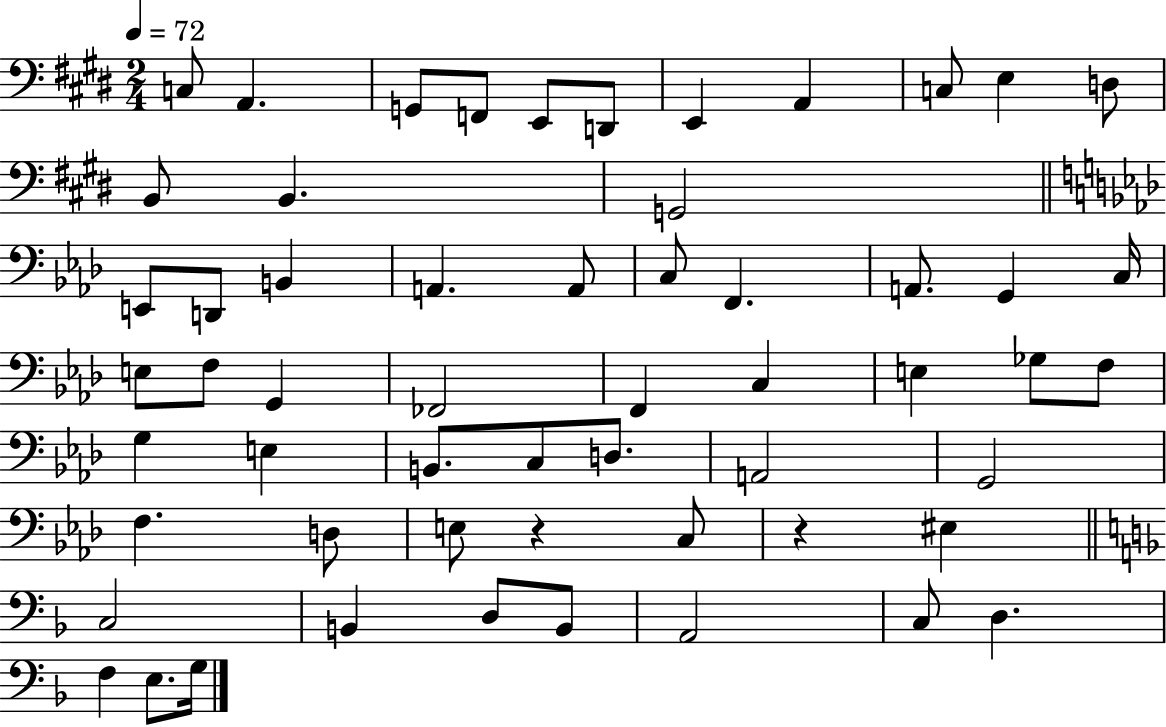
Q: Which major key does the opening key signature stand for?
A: E major